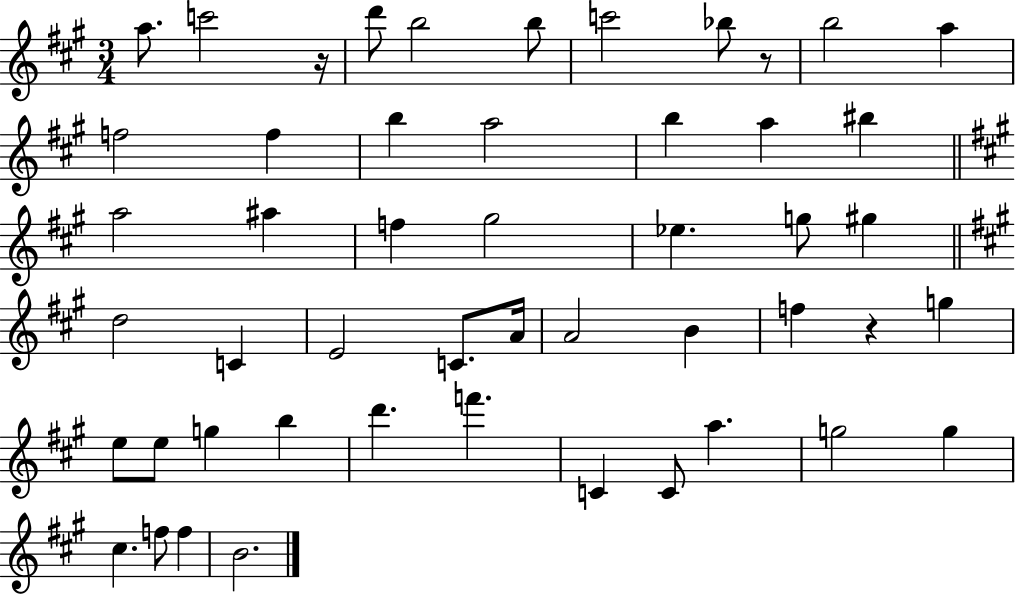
A5/e. C6/h R/s D6/e B5/h B5/e C6/h Bb5/e R/e B5/h A5/q F5/h F5/q B5/q A5/h B5/q A5/q B#5/q A5/h A#5/q F5/q G#5/h Eb5/q. G5/e G#5/q D5/h C4/q E4/h C4/e. A4/s A4/h B4/q F5/q R/q G5/q E5/e E5/e G5/q B5/q D6/q. F6/q. C4/q C4/e A5/q. G5/h G5/q C#5/q. F5/e F5/q B4/h.